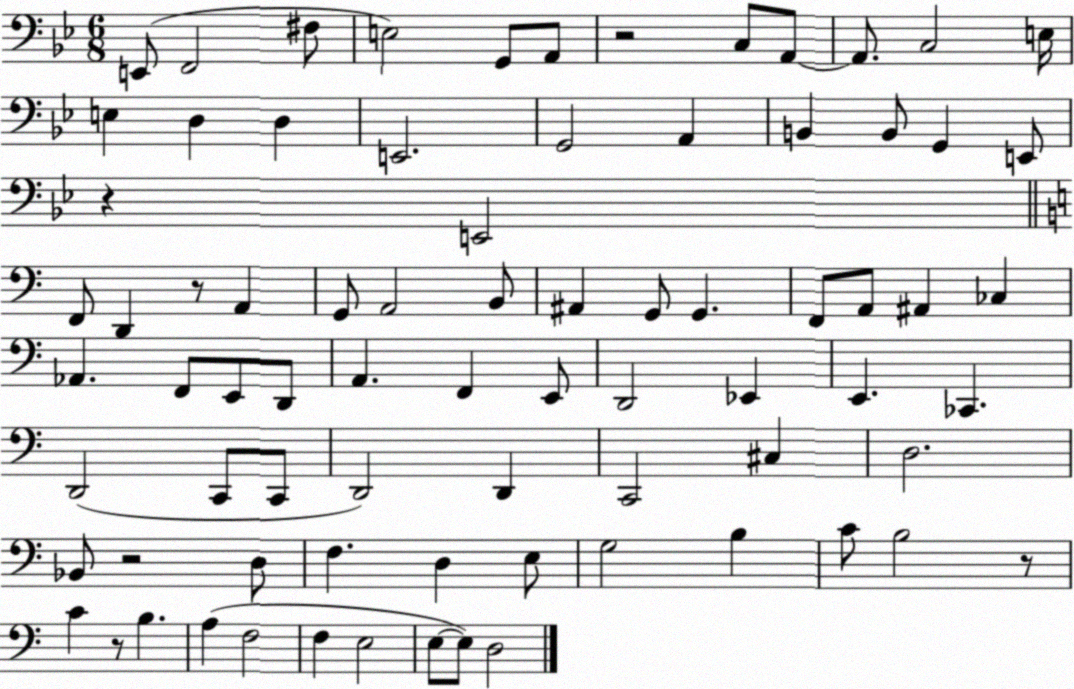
X:1
T:
M:6/8
L:1/8
K:Bb clef=bass
(=E,, F,,4 ^F, | =E,4) G,, A,, | z4 C, A,,- | A,,3/2 C,4 =E,/2 |
=E,2 D,2 D,2 | =E,,6 | G,,4 A,,2 | =B,,2 =B,, G,,2 =E,, |
z2 =E,,4 ||
K:C clef=bass
F,, D,,2 z A,,2 | G,, A,,4 B,, | ^A,,2 G,, G,,3 | F,, A,, ^A,,2 _C,2 |
_A,,3 F,, E,, D,, | A,,3 F,,2 E,, | D,,4 _E,,2 | E,,3 _C,,3 |
(D,,4 C,, C,, | D,,4) D,,2 | C,,4 ^C,2 | D,6 |
_B,, z4 D, | F,3 D,2 E, | G,4 B,2 | C B,4 z |
C2 z B,3 | (A,2 F,4 | F,2 E,4 | E,- E,) D,4 |]